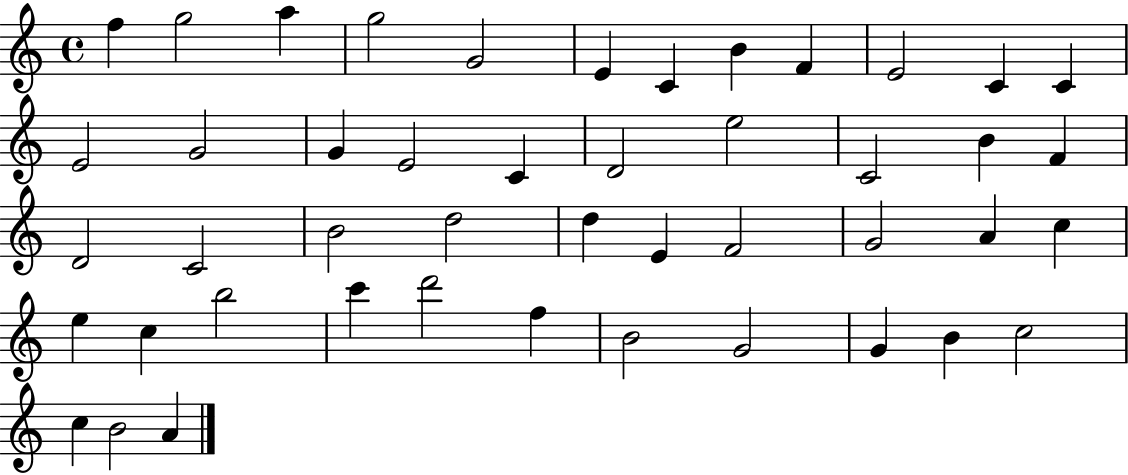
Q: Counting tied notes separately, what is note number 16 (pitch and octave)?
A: E4